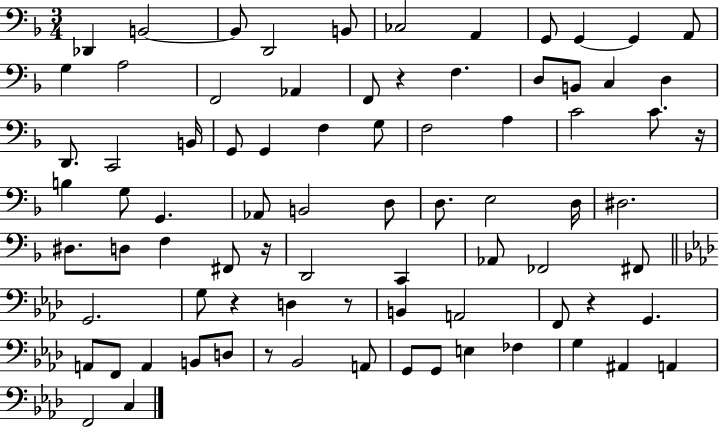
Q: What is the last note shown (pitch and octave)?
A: C3